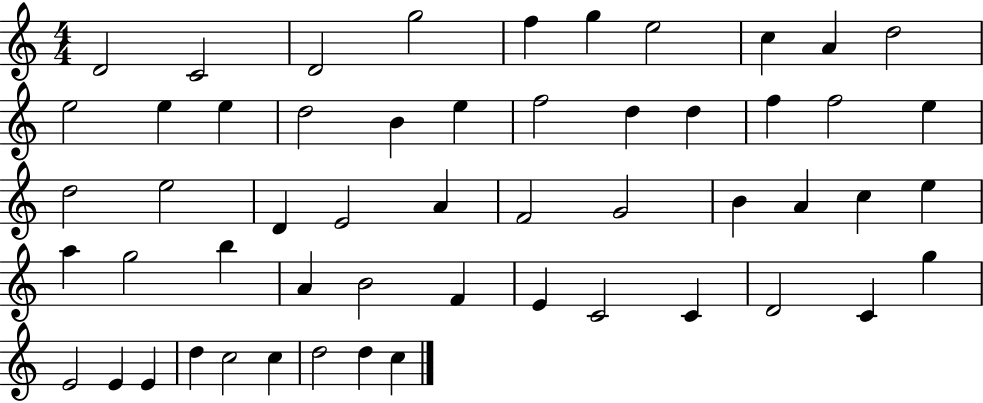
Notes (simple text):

D4/h C4/h D4/h G5/h F5/q G5/q E5/h C5/q A4/q D5/h E5/h E5/q E5/q D5/h B4/q E5/q F5/h D5/q D5/q F5/q F5/h E5/q D5/h E5/h D4/q E4/h A4/q F4/h G4/h B4/q A4/q C5/q E5/q A5/q G5/h B5/q A4/q B4/h F4/q E4/q C4/h C4/q D4/h C4/q G5/q E4/h E4/q E4/q D5/q C5/h C5/q D5/h D5/q C5/q